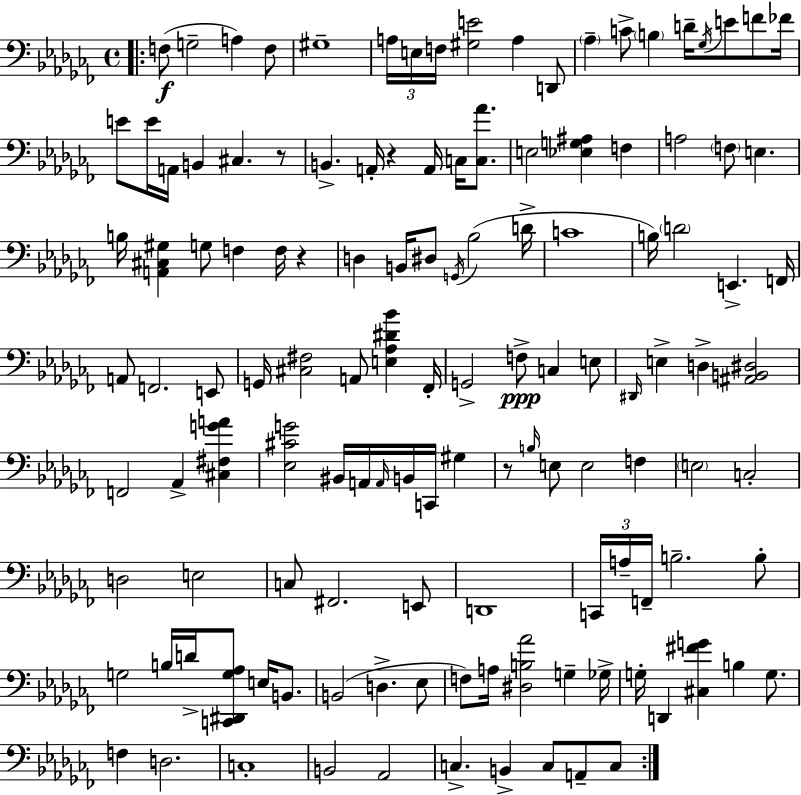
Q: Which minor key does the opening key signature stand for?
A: Ab minor